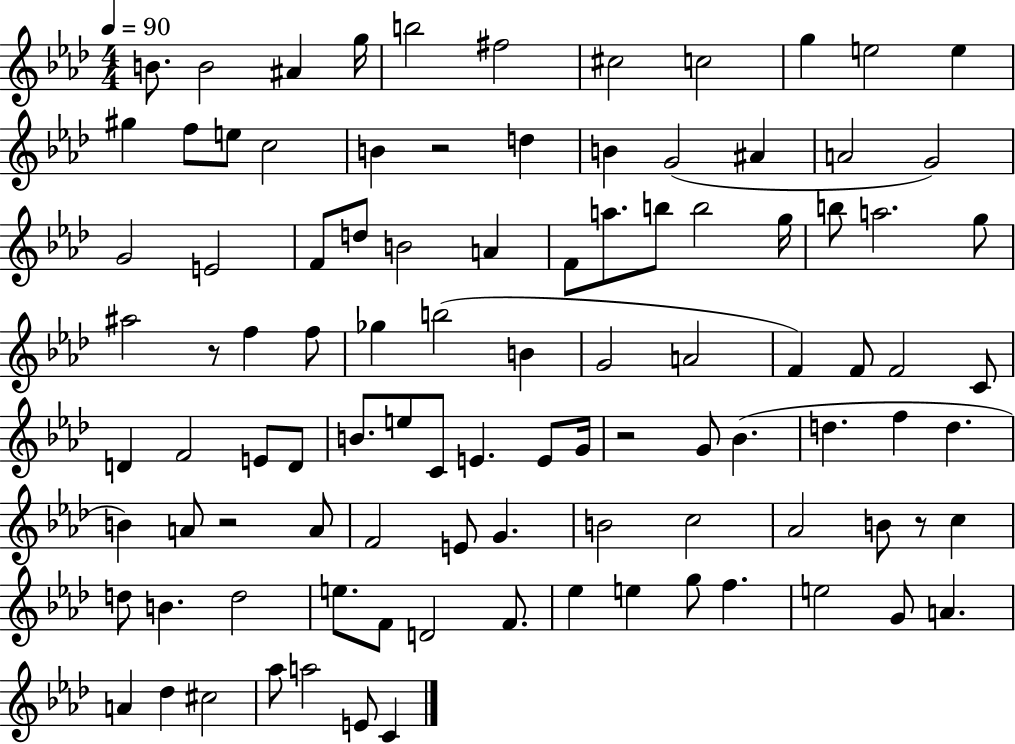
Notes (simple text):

B4/e. B4/h A#4/q G5/s B5/h F#5/h C#5/h C5/h G5/q E5/h E5/q G#5/q F5/e E5/e C5/h B4/q R/h D5/q B4/q G4/h A#4/q A4/h G4/h G4/h E4/h F4/e D5/e B4/h A4/q F4/e A5/e. B5/e B5/h G5/s B5/e A5/h. G5/e A#5/h R/e F5/q F5/e Gb5/q B5/h B4/q G4/h A4/h F4/q F4/e F4/h C4/e D4/q F4/h E4/e D4/e B4/e. E5/e C4/e E4/q. E4/e G4/s R/h G4/e Bb4/q. D5/q. F5/q D5/q. B4/q A4/e R/h A4/e F4/h E4/e G4/q. B4/h C5/h Ab4/h B4/e R/e C5/q D5/e B4/q. D5/h E5/e. F4/e D4/h F4/e. Eb5/q E5/q G5/e F5/q. E5/h G4/e A4/q. A4/q Db5/q C#5/h Ab5/e A5/h E4/e C4/q